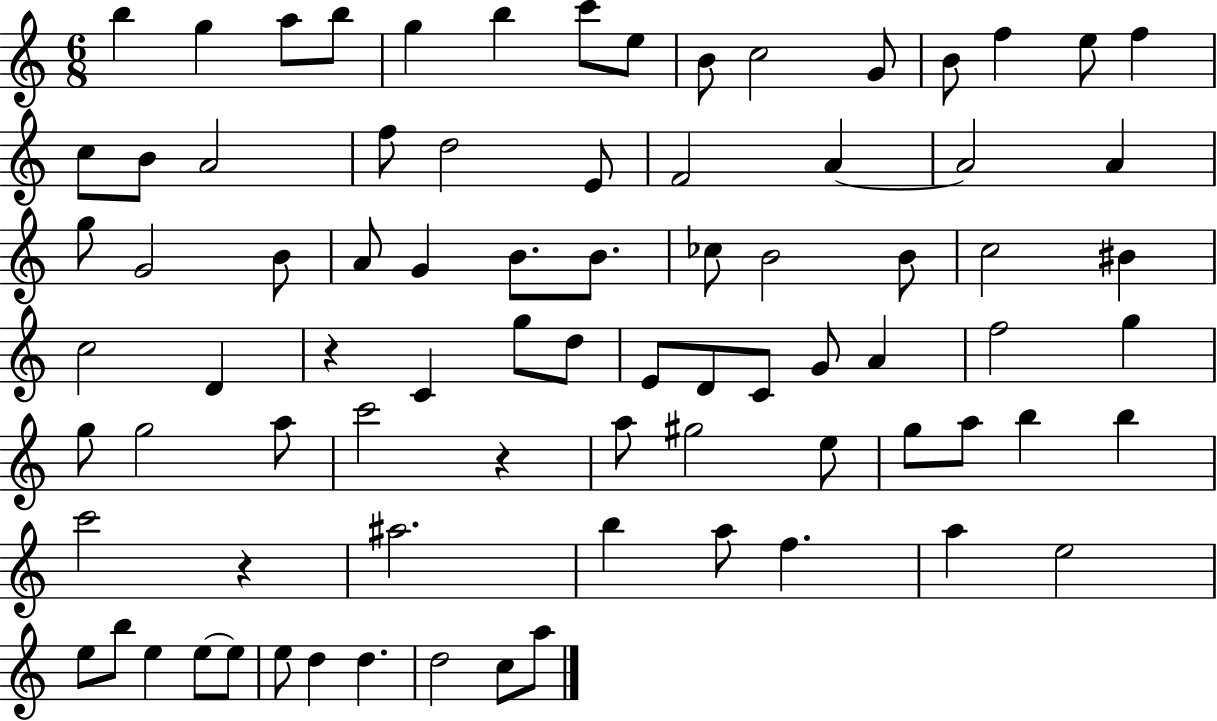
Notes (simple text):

B5/q G5/q A5/e B5/e G5/q B5/q C6/e E5/e B4/e C5/h G4/e B4/e F5/q E5/e F5/q C5/e B4/e A4/h F5/e D5/h E4/e F4/h A4/q A4/h A4/q G5/e G4/h B4/e A4/e G4/q B4/e. B4/e. Cb5/e B4/h B4/e C5/h B#4/q C5/h D4/q R/q C4/q G5/e D5/e E4/e D4/e C4/e G4/e A4/q F5/h G5/q G5/e G5/h A5/e C6/h R/q A5/e G#5/h E5/e G5/e A5/e B5/q B5/q C6/h R/q A#5/h. B5/q A5/e F5/q. A5/q E5/h E5/e B5/e E5/q E5/e E5/e E5/e D5/q D5/q. D5/h C5/e A5/e